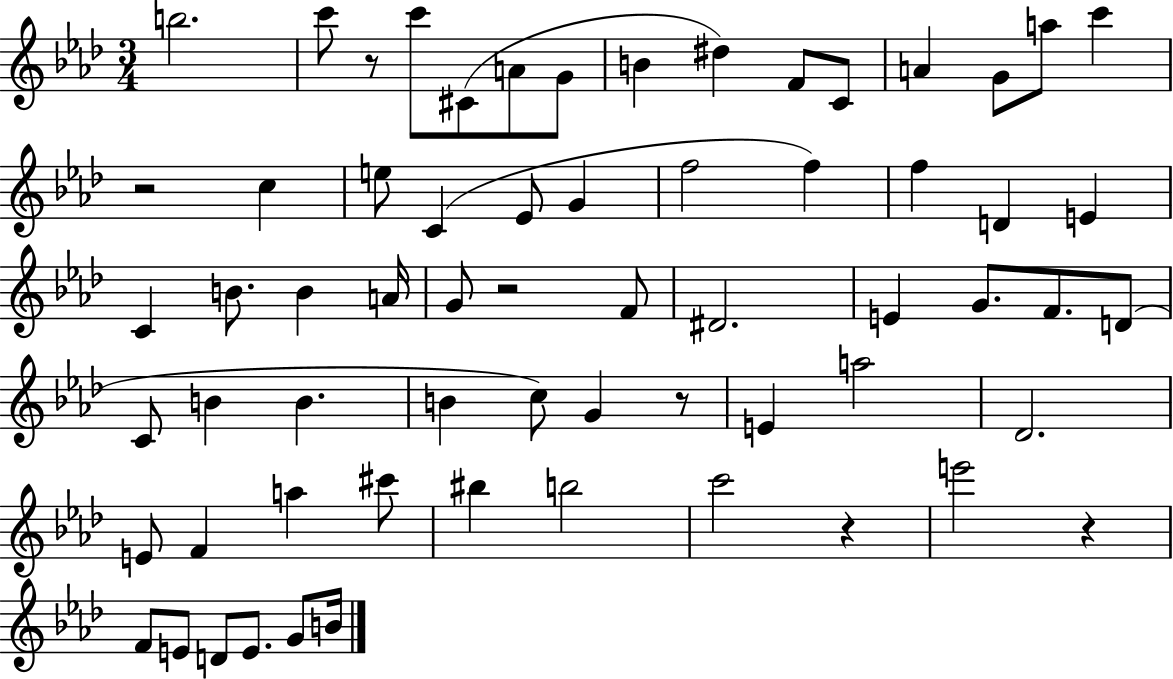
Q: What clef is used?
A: treble